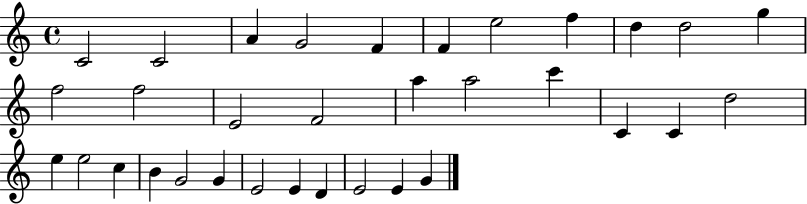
C4/h C4/h A4/q G4/h F4/q F4/q E5/h F5/q D5/q D5/h G5/q F5/h F5/h E4/h F4/h A5/q A5/h C6/q C4/q C4/q D5/h E5/q E5/h C5/q B4/q G4/h G4/q E4/h E4/q D4/q E4/h E4/q G4/q